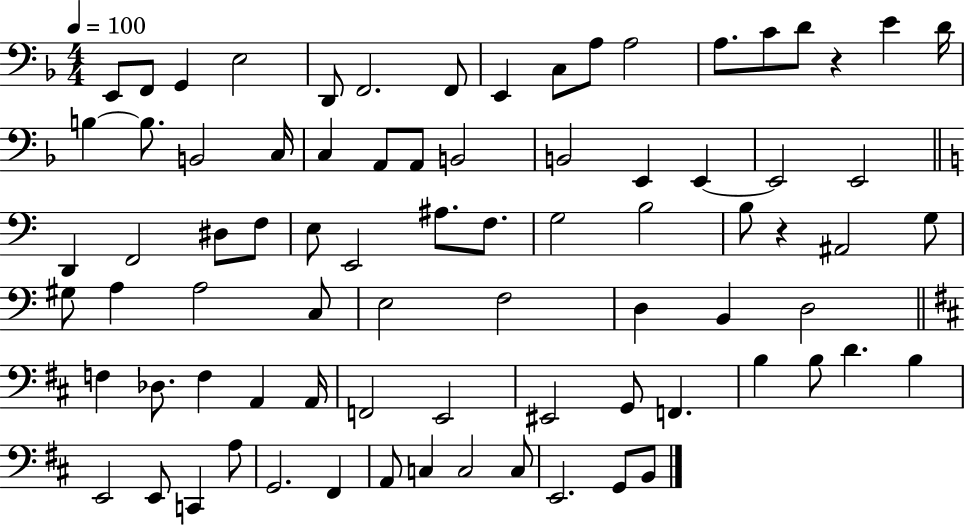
{
  \clef bass
  \numericTimeSignature
  \time 4/4
  \key f \major
  \tempo 4 = 100
  e,8 f,8 g,4 e2 | d,8 f,2. f,8 | e,4 c8 a8 a2 | a8. c'8 d'8 r4 e'4 d'16 | \break b4~ b8. b,2 c16 | c4 a,8 a,8 b,2 | b,2 e,4 e,4~ | e,2 e,2 | \break \bar "||" \break \key c \major d,4 f,2 dis8 f8 | e8 e,2 ais8. f8. | g2 b2 | b8 r4 ais,2 g8 | \break gis8 a4 a2 c8 | e2 f2 | d4 b,4 d2 | \bar "||" \break \key b \minor f4 des8. f4 a,4 a,16 | f,2 e,2 | eis,2 g,8 f,4. | b4 b8 d'4. b4 | \break e,2 e,8 c,4 a8 | g,2. fis,4 | a,8 c4 c2 c8 | e,2. g,8 b,8 | \break \bar "|."
}